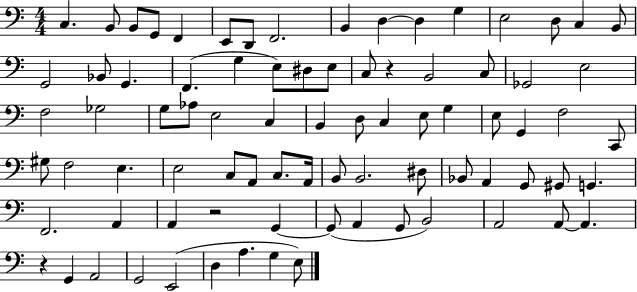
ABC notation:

X:1
T:
M:4/4
L:1/8
K:C clef=bass
C,3 B,, B,, G,, F,,2 | E,, D,, F,,6 | B,,2 D,2- D,2 G,2 | E,4 D, C,2 B,, |
G,,4 _B,, G,,3 | (F,,3 G,2 E,) ^D, E, | C, z2 B,,4 C, | _G,,4 E,4 |
F,4 _G,4 | G, _A, E,4 C,2 | B,,2 D, C,2 E, G,2 | E, G,,2 F,4 C,, |
^G, F,4 E,3 | E,4 C, A,, C,3/2 A,,/2 | B,, B,,6 ^D, | _B,, A,,2 G,, ^G,, =G,,3 |
F,,6 A,,2 | A,,2 z4 G,,2- | (G,, A,,2 G,, B,,4) | A,,4 A,,- A,,3 |
z2 G,,2 A,,4 | G,,4 (E,,4 | D,2 A,3 G,2 E,) |]